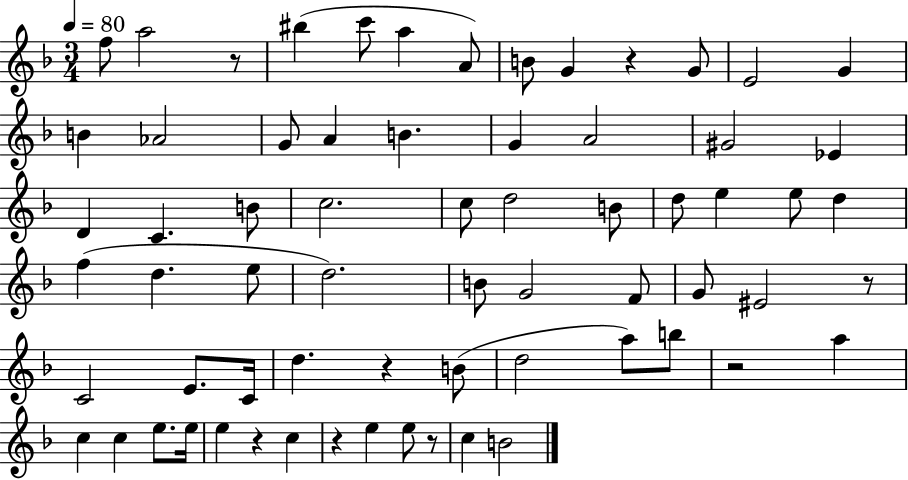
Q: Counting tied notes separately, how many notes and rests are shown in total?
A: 67